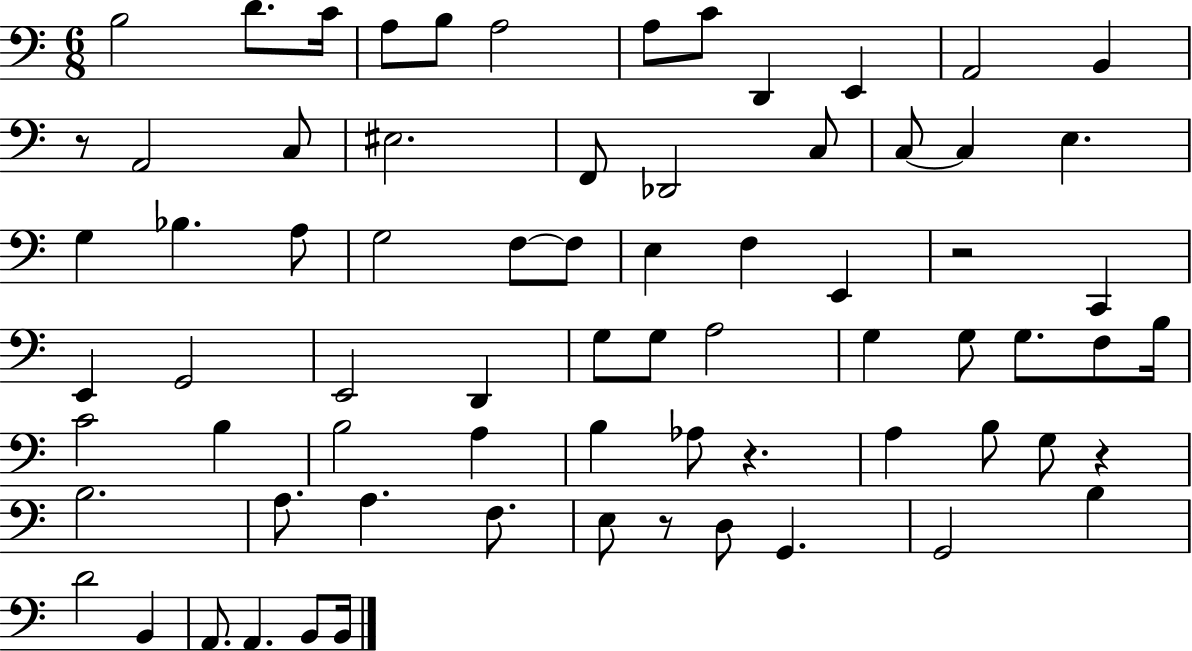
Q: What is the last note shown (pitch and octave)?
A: B2